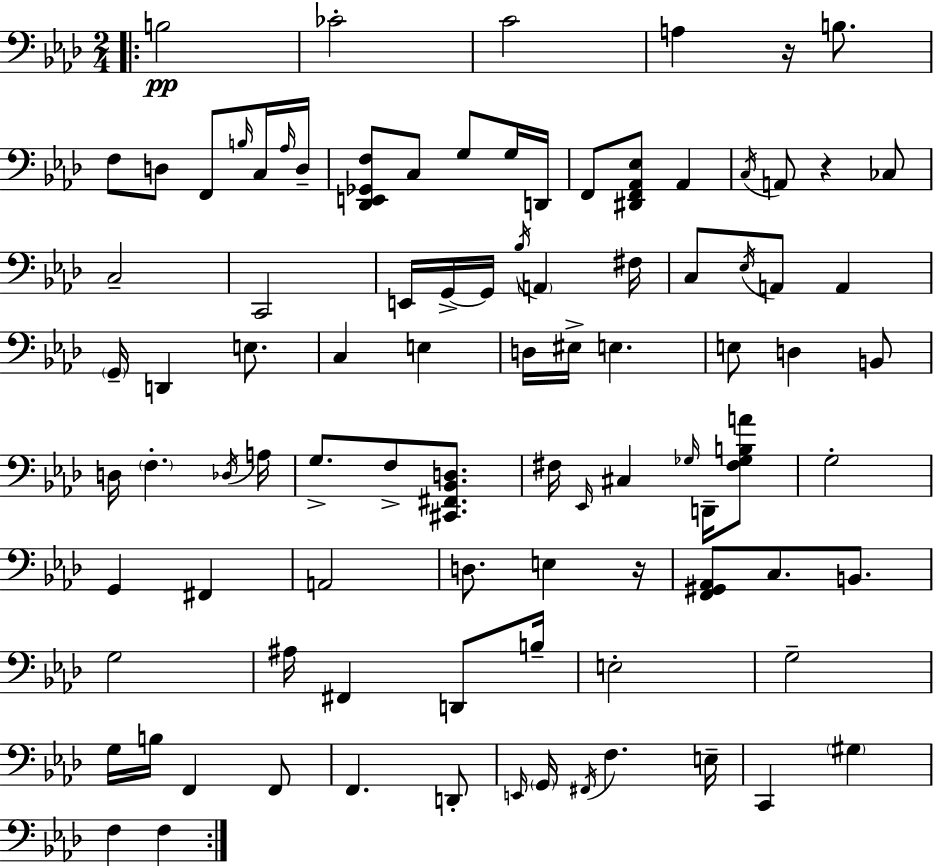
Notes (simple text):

B3/h Cb4/h C4/h A3/q R/s B3/e. F3/e D3/e F2/e {B3/s} C3/s {Ab3/s} D3/s [Db2,E2,Gb2,F3]/e C3/e G3/e G3/s D2/s F2/e [D#2,F2,Ab2,Eb3]/e Ab2/q {C3/s} A2/e R/q Cb3/e C3/h C2/h E2/s G2/s G2/s {Bb3/s} A2/q F#3/s C3/e {Eb3/s} A2/e A2/q G2/s D2/q E3/e. C3/q E3/q D3/s E#3/s E3/q. E3/e D3/q B2/e D3/s F3/q. {Db3/s} A3/s G3/e. F3/e [C#2,F#2,Bb2,D3]/e. F#3/s {Eb2/s} C#3/q {Gb3/s} D2/s [F#3,Gb3,B3,A4]/e G3/h G2/q F#2/q A2/h D3/e. E3/q R/s [F2,G#2,Ab2]/e C3/e. B2/e. G3/h A#3/s F#2/q D2/e B3/s E3/h G3/h G3/s B3/s F2/q F2/e F2/q. D2/e {E2/s} G2/s {F#2/s} F3/q. E3/s C2/q G#3/q F3/q F3/q